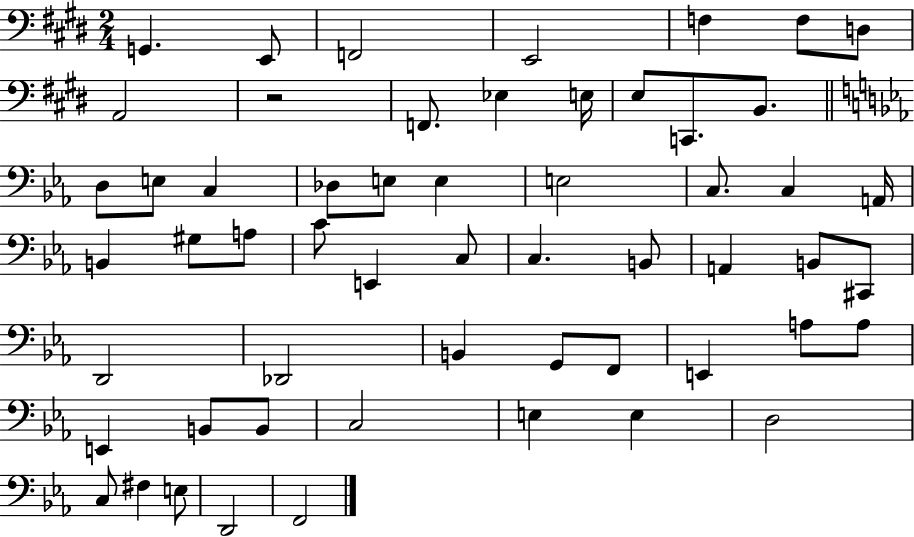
{
  \clef bass
  \numericTimeSignature
  \time 2/4
  \key e \major
  g,4. e,8 | f,2 | e,2 | f4 f8 d8 | \break a,2 | r2 | f,8. ees4 e16 | e8 c,8. b,8. | \break \bar "||" \break \key c \minor d8 e8 c4 | des8 e8 e4 | e2 | c8. c4 a,16 | \break b,4 gis8 a8 | c'8 e,4 c8 | c4. b,8 | a,4 b,8 cis,8 | \break d,2 | des,2 | b,4 g,8 f,8 | e,4 a8 a8 | \break e,4 b,8 b,8 | c2 | e4 e4 | d2 | \break c8 fis4 e8 | d,2 | f,2 | \bar "|."
}